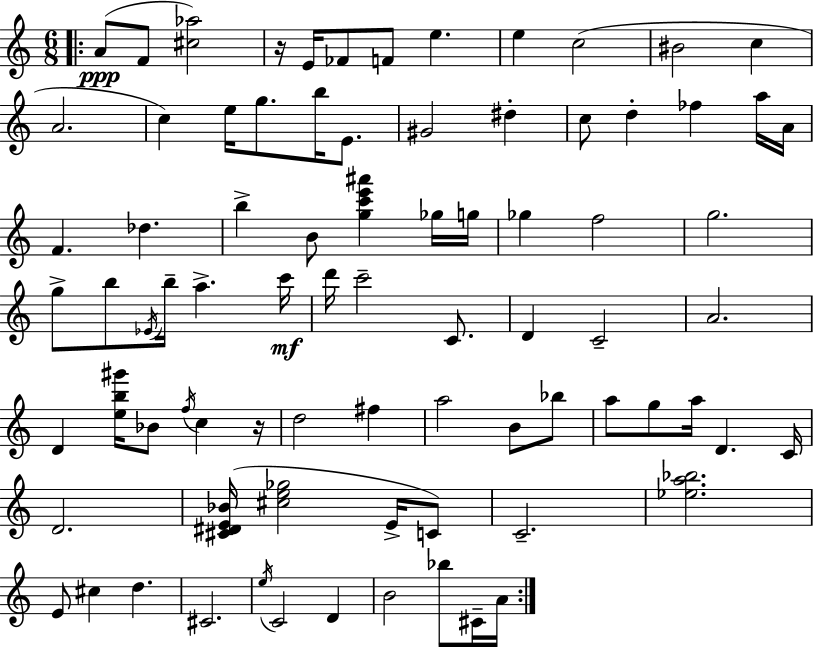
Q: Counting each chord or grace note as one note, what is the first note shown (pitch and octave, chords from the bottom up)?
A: A4